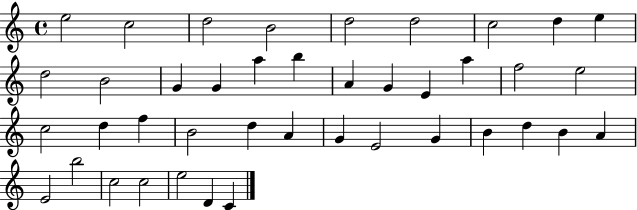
{
  \clef treble
  \time 4/4
  \defaultTimeSignature
  \key c \major
  e''2 c''2 | d''2 b'2 | d''2 d''2 | c''2 d''4 e''4 | \break d''2 b'2 | g'4 g'4 a''4 b''4 | a'4 g'4 e'4 a''4 | f''2 e''2 | \break c''2 d''4 f''4 | b'2 d''4 a'4 | g'4 e'2 g'4 | b'4 d''4 b'4 a'4 | \break e'2 b''2 | c''2 c''2 | e''2 d'4 c'4 | \bar "|."
}